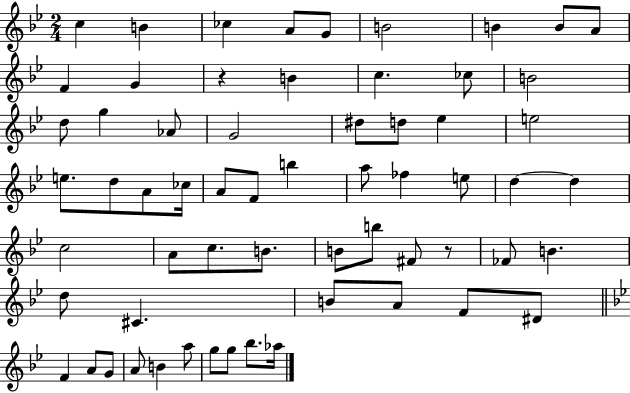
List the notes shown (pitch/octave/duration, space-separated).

C5/q B4/q Cb5/q A4/e G4/e B4/h B4/q B4/e A4/e F4/q G4/q R/q B4/q C5/q. Cb5/e B4/h D5/e G5/q Ab4/e G4/h D#5/e D5/e Eb5/q E5/h E5/e. D5/e A4/e Cb5/s A4/e F4/e B5/q A5/e Fb5/q E5/e D5/q D5/q C5/h A4/e C5/e. B4/e. B4/e B5/e F#4/e R/e Fb4/e B4/q. D5/e C#4/q. B4/e A4/e F4/e D#4/e F4/q A4/e G4/e A4/e B4/q A5/e G5/e G5/e Bb5/e. Ab5/s